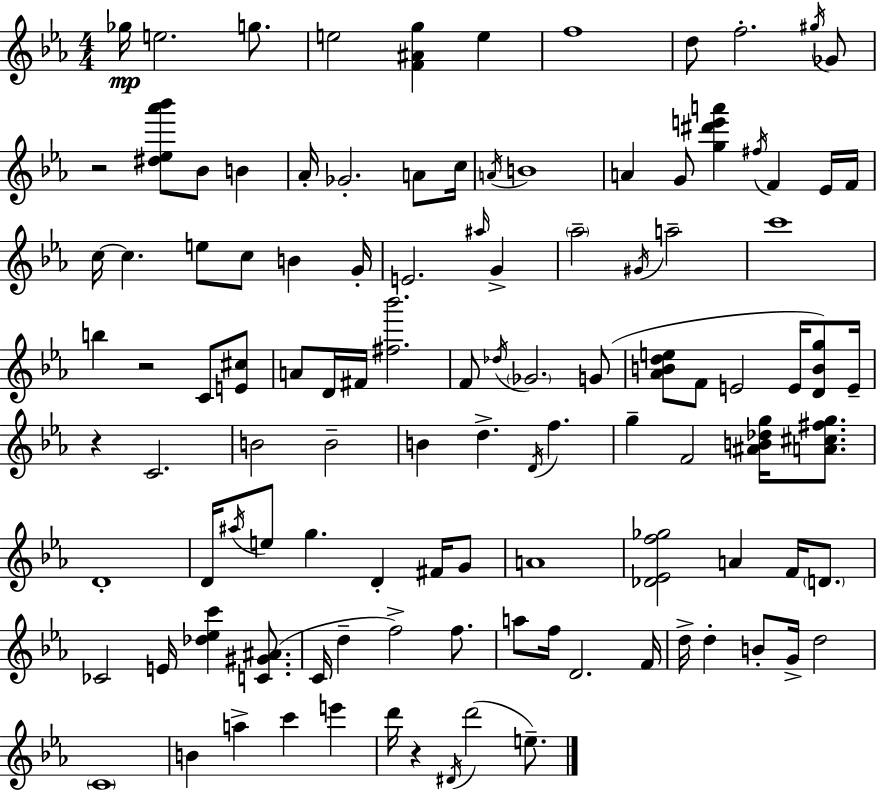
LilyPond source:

{
  \clef treble
  \numericTimeSignature
  \time 4/4
  \key ees \major
  ges''16\mp e''2. g''8. | e''2 <f' ais' g''>4 e''4 | f''1 | d''8 f''2.-. \acciaccatura { gis''16 } ges'8 | \break r2 <dis'' ees'' aes''' bes'''>8 bes'8 b'4 | aes'16-. ges'2.-. a'8 c''16 | \acciaccatura { a'16 } b'1 | a'4 g'8 <g'' dis''' e''' a'''>4 \acciaccatura { fis''16 } f'4 ees'16 f'16 | \break c''16~ c''4. e''8 c''8 b'4 g'16-. | e'2. \grace { ais''16 } g'4-> | \parenthesize aes''2-- \acciaccatura { gis'16 } a''2-- | c'''1 | \break b''4 r2 c'8 <e' cis''>8 | a'8 d'16 fis'16 <fis'' bes'''>2. | f'8 \acciaccatura { des''16 } \parenthesize ges'2. g'8( | <aes' b' d'' e''>8 f'8 e'2 e'16 <d' b' g''>8) e'16-- | \break r4 c'2. | b'2 b'2-- | b'4 d''4.-> \acciaccatura { d'16 } f''4. | g''4-- f'2 <ais' b' des'' g''>16 <a' cis'' fis'' g''>8. | \break d'1-. | d'16 \acciaccatura { ais''16 } e''8 g''4. d'4-. fis'16 g'8 | a'1 | <des' ees' f'' ges''>2 a'4 f'16 \parenthesize d'8. | \break ces'2 e'16 <des'' ees'' c'''>4 <c' gis' ais'>8.( | c'16 d''4-- f''2->) f''8. | a''8 f''16 d'2. f'16 | d''16-> d''4-. b'8-. g'16-> d''2 | \break \parenthesize c'1 | b'4 a''4-> c'''4 e'''4 | d'''16 r4 \acciaccatura { dis'16 }( d'''2 e''8.--) | \bar "|."
}